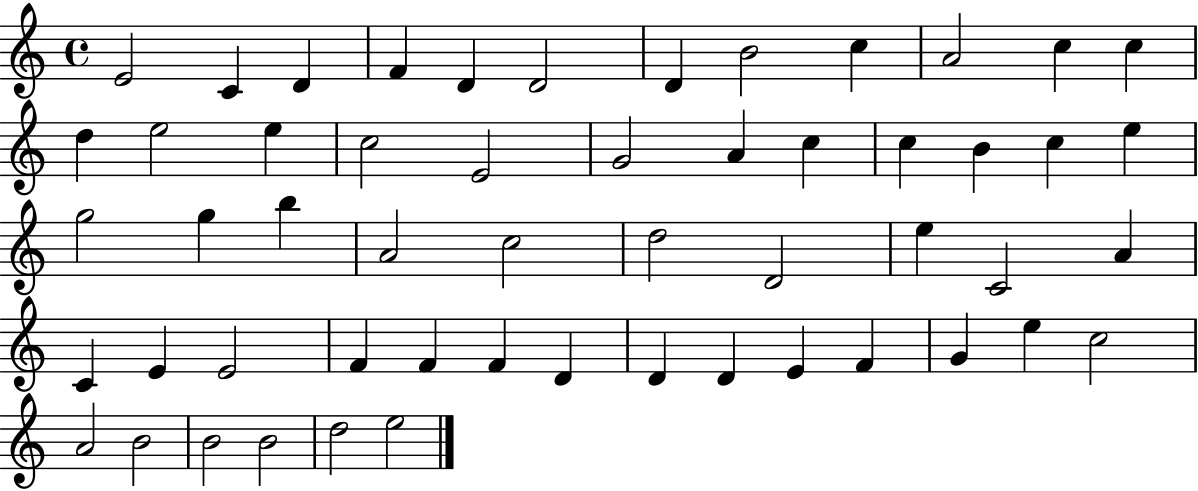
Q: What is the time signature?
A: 4/4